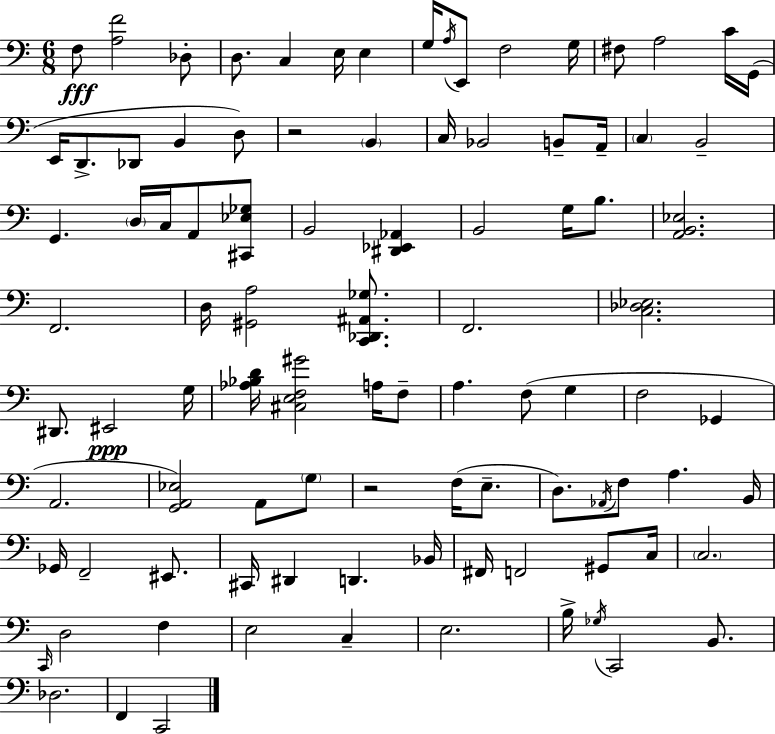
{
  \clef bass
  \numericTimeSignature
  \time 6/8
  \key c \major
  f8\fff <a f'>2 des8-. | d8. c4 e16 e4 | g16 \acciaccatura { a16 } e,8 f2 g16 | fis8 a2 c'16 g,16( | \break e,16 d,8.-> des,8 b,4 d8) | r2 \parenthesize b,4 | c16 bes,2 b,8-- a,16-- | \parenthesize c4 b,2-- | \break g,4. \parenthesize d16 c16 a,8 <cis, ees ges>8 | b,2 <dis, ees, aes,>4 | b,2 g16 b8. | <a, b, ees>2. | \break f,2. | d16 <gis, a>2 <c, des, ais, ges>8. | f,2. | <c des ees>2. | \break dis,8. eis,2\ppp g16 | <aes bes d'>16 <cis e f gis'>2 a16 f8-- | a4. f8( g4 | f2 ges,4 | \break a,2. | <g, a, ees>2) a,8 \parenthesize g8 | r2 f16( e8.-- | d8.) \acciaccatura { aes,16 } f8 a4. b,16 | \break ges,16 f,2-- eis,8. | cis,16 dis,4 d,4. bes,16 | fis,16 f,2 gis,8 c16 | \parenthesize c2. | \break \grace { c,16 } d2 f4 | e2 c4-- | e2. | b16-> \acciaccatura { ges16 } c,2 b,8. | \break des2. | f,4 c,2 | \bar "|."
}